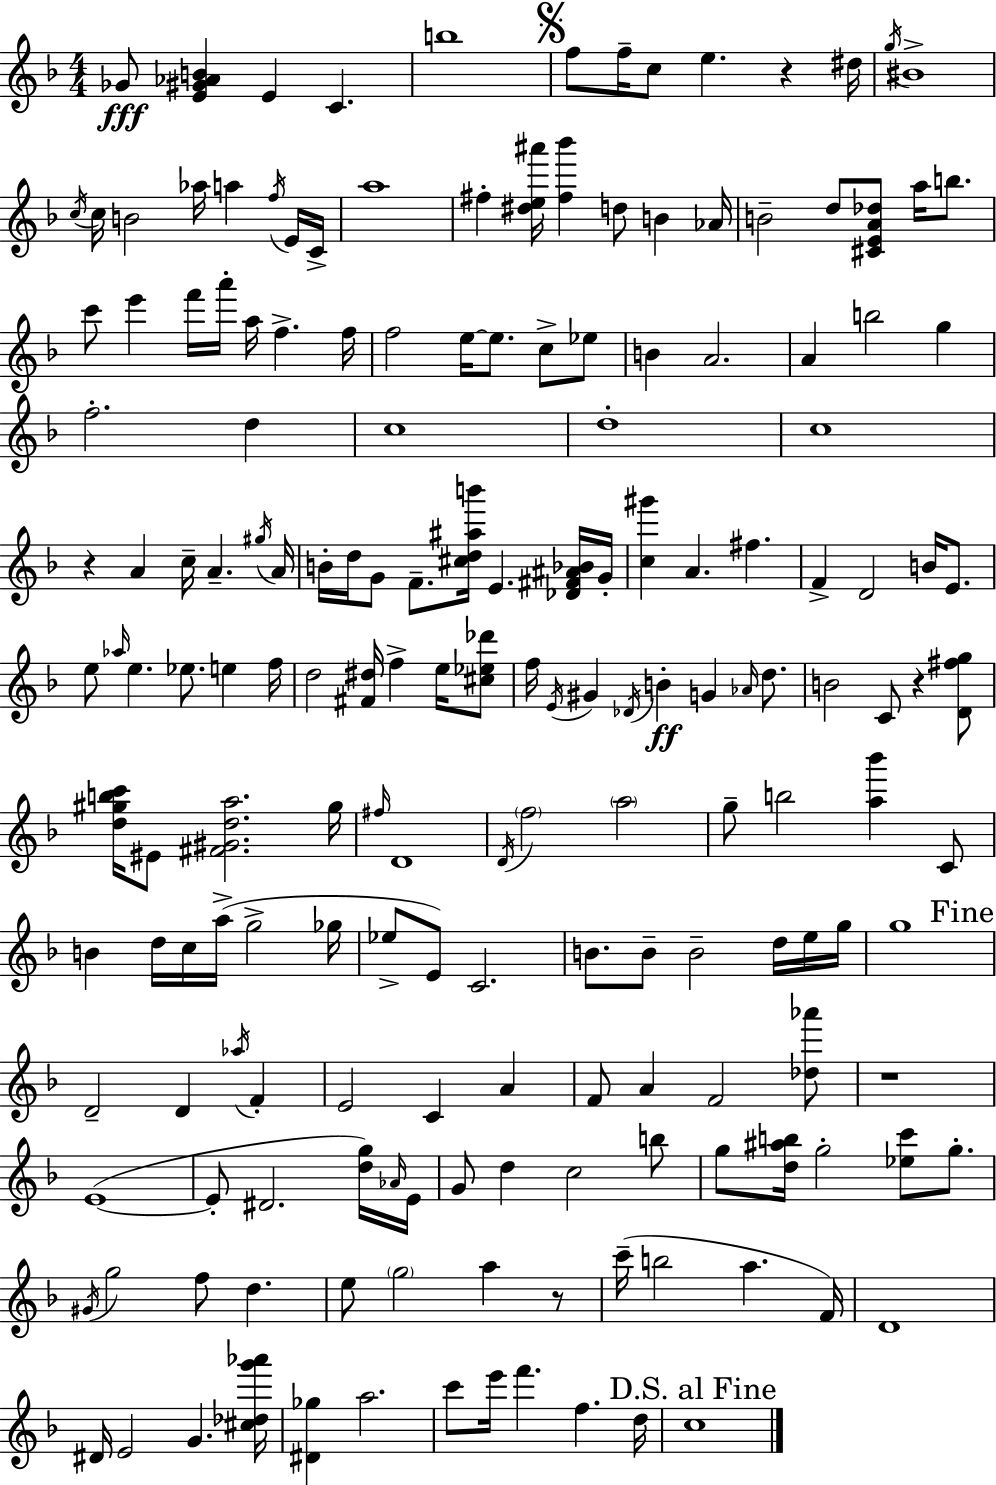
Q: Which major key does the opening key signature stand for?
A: F major